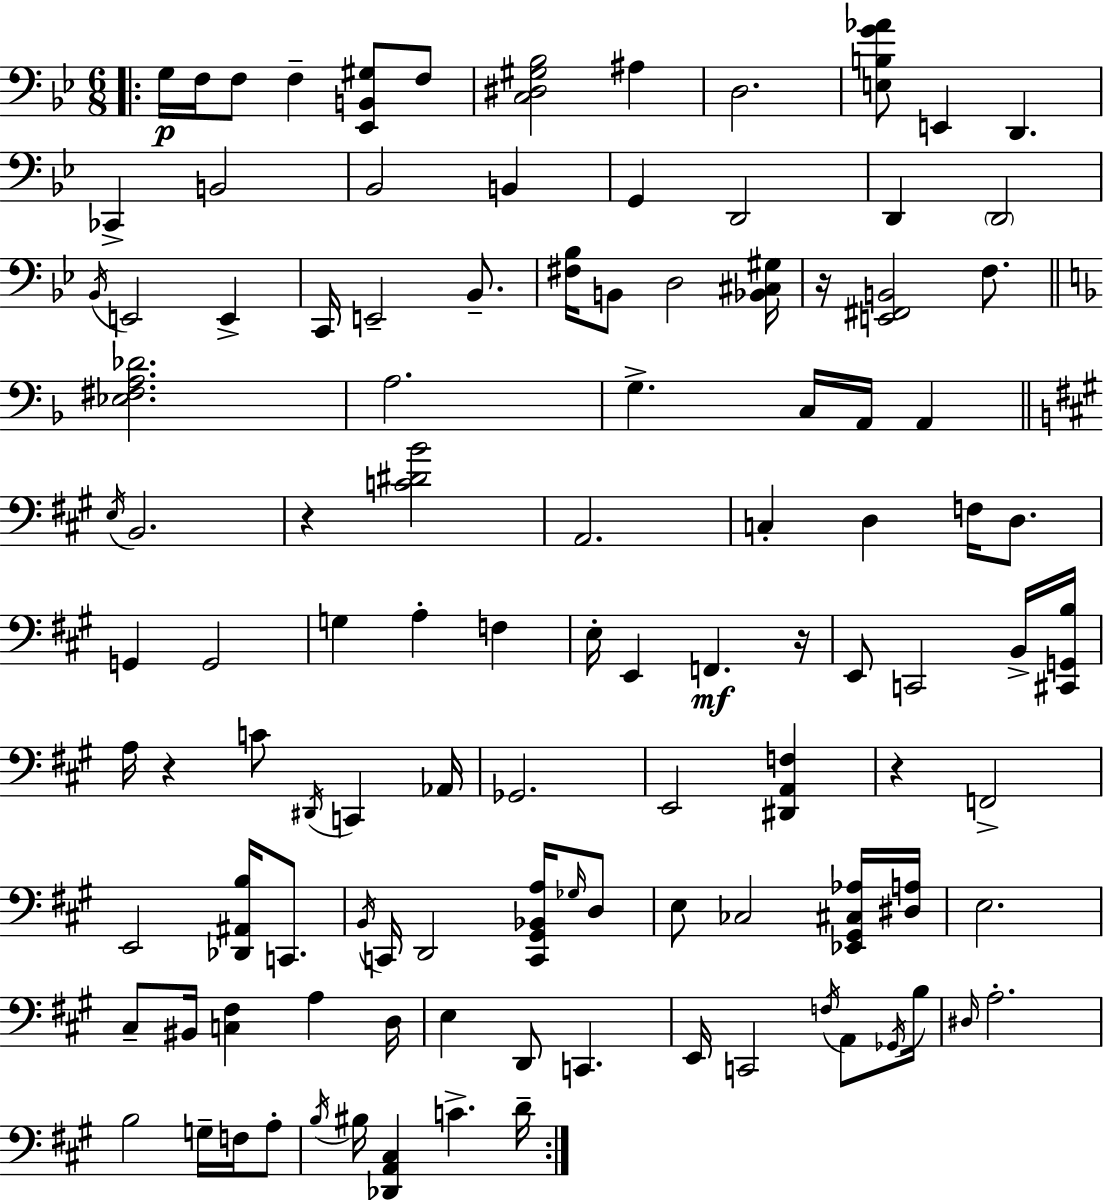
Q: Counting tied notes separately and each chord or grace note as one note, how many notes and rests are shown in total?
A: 111